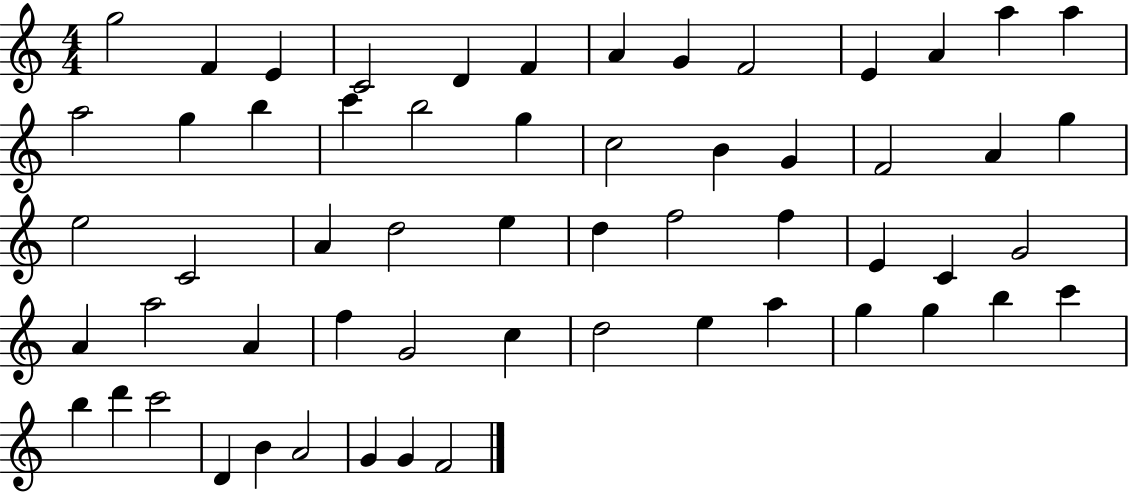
X:1
T:
M:4/4
L:1/8
K:C
g4 F2 E2 | C4 D2 F2 | A2 G2 F4 | E2 A2 a2 a2 |
a4 g2 b2 | c'2 b4 g2 | c4 B2 G2 | F4 A2 g2 |
e4 C4 | A2 d4 e2 | d2 f4 f2 | E2 C2 G4 |
A2 a4 A2 | f2 G4 c2 | d4 e2 a2 | g2 g2 b2 c'2 |
b2 d'2 c'4 | D2 B2 A4 | G2 G2 F4 |]